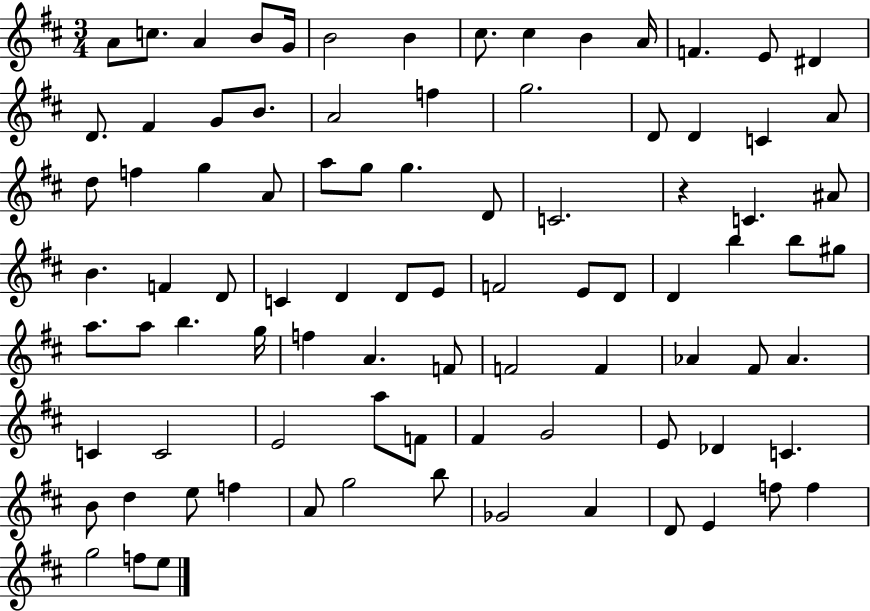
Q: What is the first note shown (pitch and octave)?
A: A4